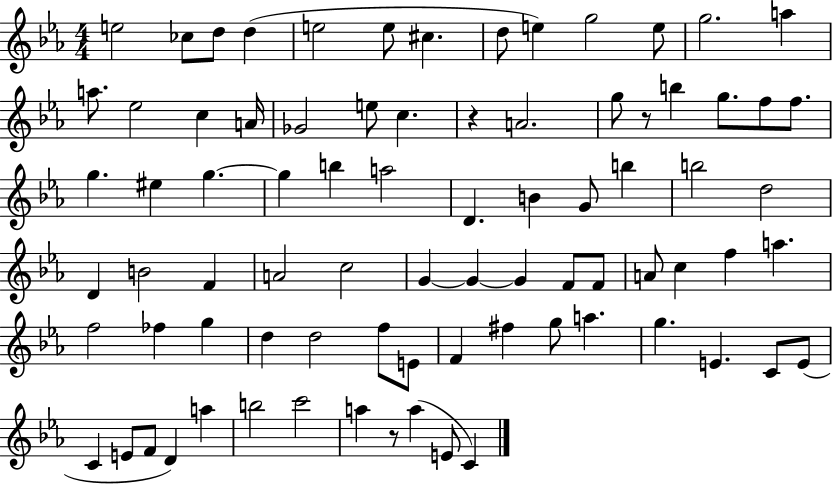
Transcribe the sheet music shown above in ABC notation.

X:1
T:
M:4/4
L:1/8
K:Eb
=e4 _c d (d2 | =e4 =e ^c3 | d =e2) g4 =e | g6 =a2 |
=a3/2 e4 c2 =A/2 | _G4 =e c3 | z2 =A6 | g z =b2 g3/2 f f3/2 |
g3 ^e2 g3- | g2 =b2 =a4 | D3 =B2 G =b2 | =b4 d4 |
D2 =B4 F2 | =A4 c4 | G2- G2- G2 F F | =A c2 f2 =a3 |
f4 _f2 g2 | d2 d4 f =E | F2 ^f2 g =a3 | g3 =E3 C (=E |
C2 =E F D2) =a2 | =b4 c'4 | =a2 z (=a2 =E C2) |]